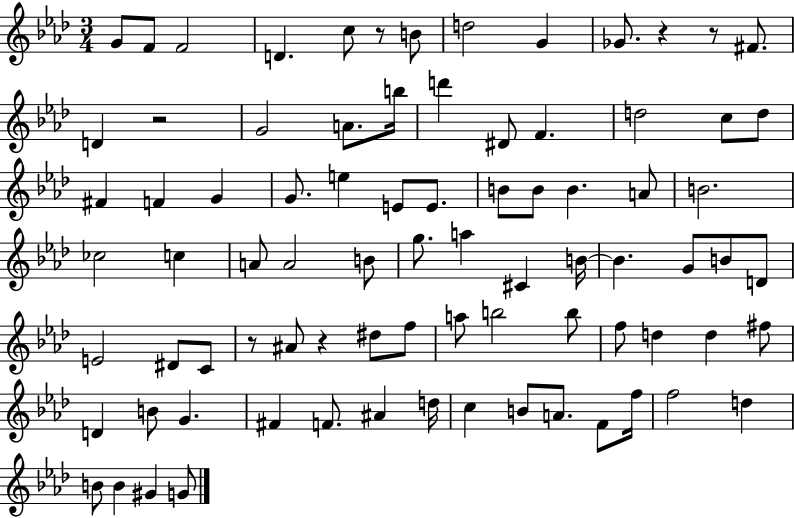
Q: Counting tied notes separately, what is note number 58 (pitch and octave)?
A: F#5